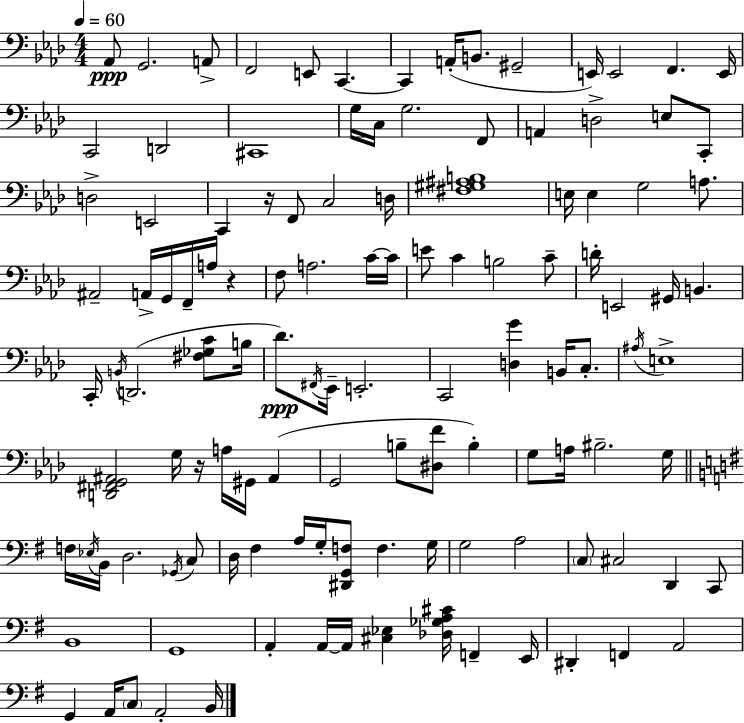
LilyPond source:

{
  \clef bass
  \numericTimeSignature
  \time 4/4
  \key aes \major
  \tempo 4 = 60
  aes,8\ppp g,2. a,8-> | f,2 e,8 c,4.~ | c,4 a,16-.( b,8. gis,2-- | e,16) e,2 f,4. e,16 | \break c,2 d,2 | cis,1 | g16 c16 g2. f,8 | a,4 d2-> e8 c,8-. | \break d2-> e,2 | c,4 r16 f,8 c2 d16 | <fis gis ais b>1 | e16 e4 g2 a8. | \break ais,2-- a,16-> g,16 f,16-- a16 r4 | f8 a2. c'16~ c'16 | e'8 c'4 b2 c'8-- | d'16-. e,2 gis,16 b,4. | \break c,16-. \acciaccatura { b,16 } d,2.( <fis ges c'>8 b16 | des'8.\ppp) \acciaccatura { fis,16 } ees,16-- e,2.-. | c,2 <d g'>4 b,16 c8.-. | \acciaccatura { ais16 } e1-> | \break <d, fis, g, ais,>2 g16 r16 a16 gis,16 ais,4( | g,2 b8-- <dis f'>8 b4-.) | g8 a16 bis2.-- g16 | \bar "||" \break \key e \minor f16 \acciaccatura { ees16 } b,16 d2. \acciaccatura { ges,16 } c8 | d16 fis4 a16 g16-. <dis, g, f>8 f4. g16 | g2 a2 | \parenthesize c8 cis2 d,4 c,8 | \break b,1 | g,1 | a,4-. a,16~ a,16 <cis ees>4 <des ges a cis'>16 f,4-- e,16 | dis,4-. f,4 a,2 | \break g,4 a,16 \parenthesize c8 a,2-. b,16 | \bar "|."
}